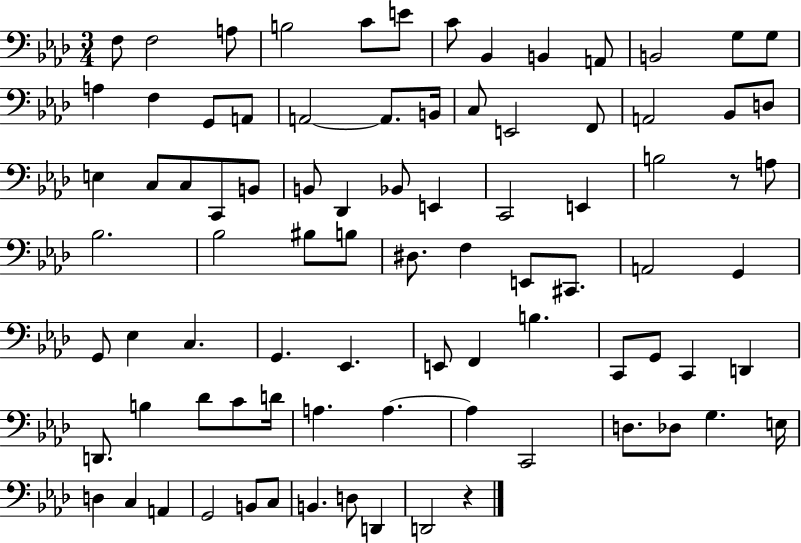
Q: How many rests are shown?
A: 2